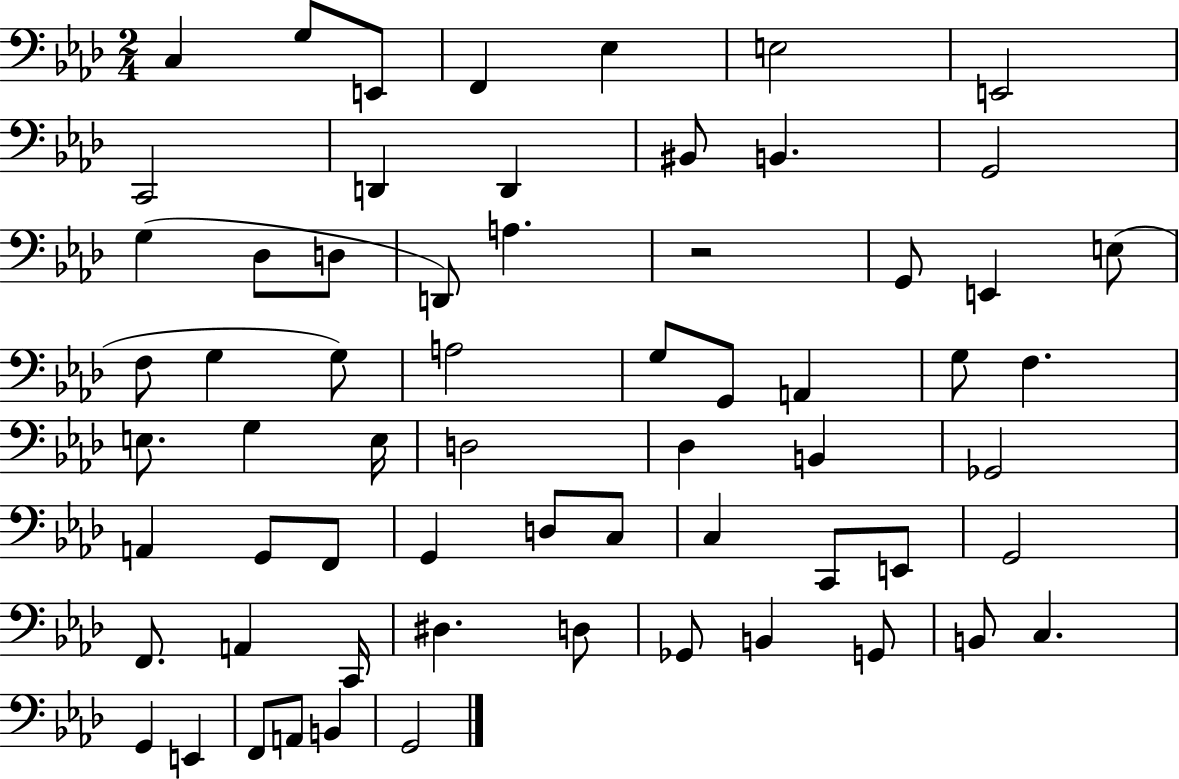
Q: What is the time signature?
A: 2/4